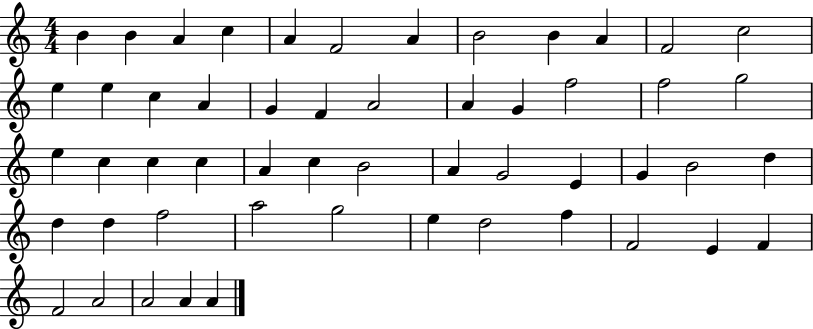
{
  \clef treble
  \numericTimeSignature
  \time 4/4
  \key c \major
  b'4 b'4 a'4 c''4 | a'4 f'2 a'4 | b'2 b'4 a'4 | f'2 c''2 | \break e''4 e''4 c''4 a'4 | g'4 f'4 a'2 | a'4 g'4 f''2 | f''2 g''2 | \break e''4 c''4 c''4 c''4 | a'4 c''4 b'2 | a'4 g'2 e'4 | g'4 b'2 d''4 | \break d''4 d''4 f''2 | a''2 g''2 | e''4 d''2 f''4 | f'2 e'4 f'4 | \break f'2 a'2 | a'2 a'4 a'4 | \bar "|."
}